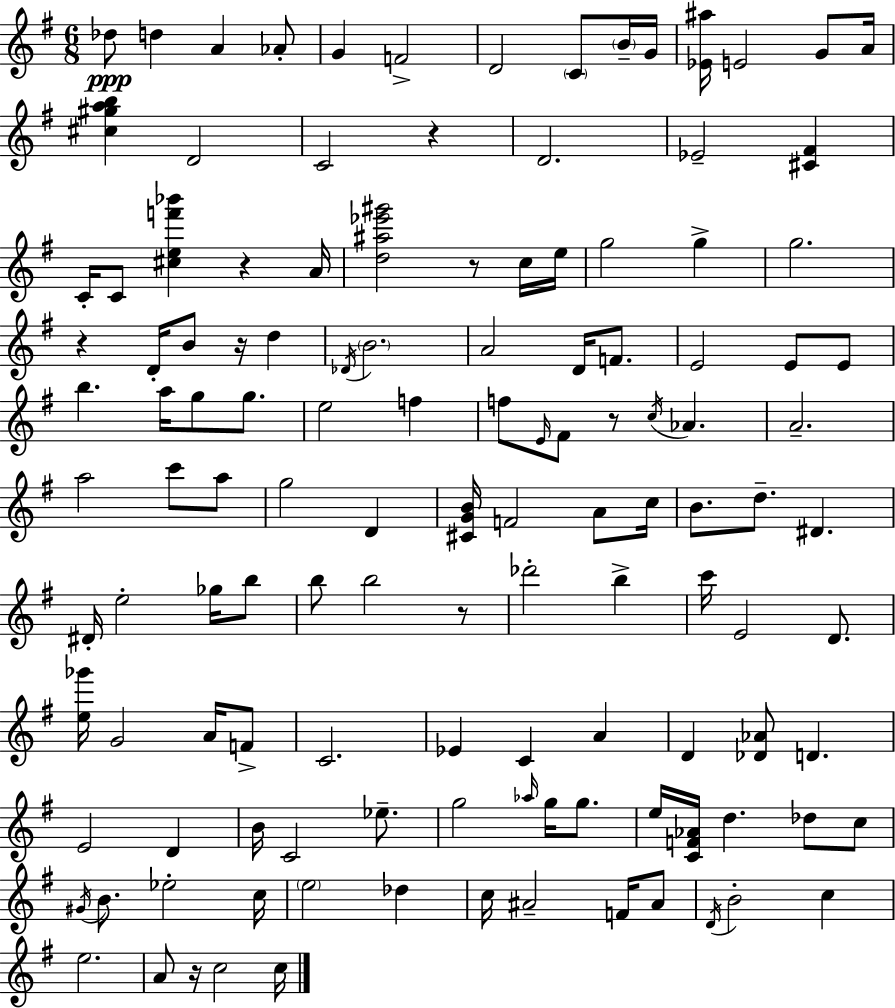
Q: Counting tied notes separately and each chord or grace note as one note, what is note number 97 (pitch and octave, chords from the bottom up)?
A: E5